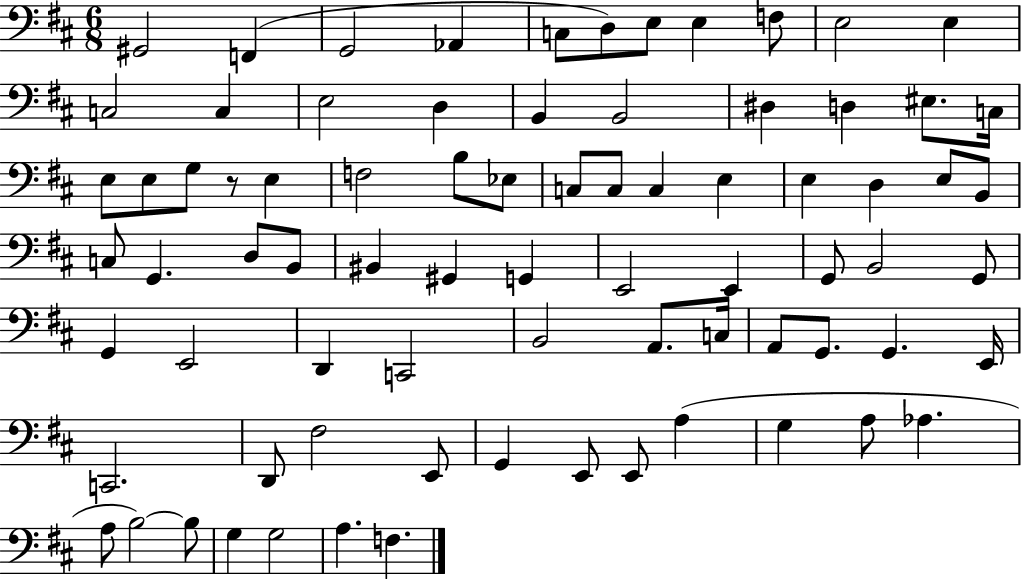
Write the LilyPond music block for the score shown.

{
  \clef bass
  \numericTimeSignature
  \time 6/8
  \key d \major
  gis,2 f,4( | g,2 aes,4 | c8 d8) e8 e4 f8 | e2 e4 | \break c2 c4 | e2 d4 | b,4 b,2 | dis4 d4 eis8. c16 | \break e8 e8 g8 r8 e4 | f2 b8 ees8 | c8 c8 c4 e4 | e4 d4 e8 b,8 | \break c8 g,4. d8 b,8 | bis,4 gis,4 g,4 | e,2 e,4 | g,8 b,2 g,8 | \break g,4 e,2 | d,4 c,2 | b,2 a,8. c16 | a,8 g,8. g,4. e,16 | \break c,2. | d,8 fis2 e,8 | g,4 e,8 e,8 a4( | g4 a8 aes4. | \break a8 b2~) b8 | g4 g2 | a4. f4. | \bar "|."
}